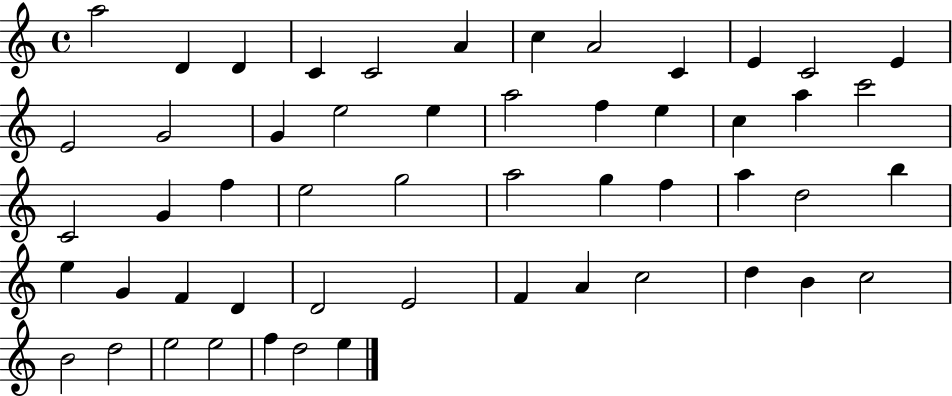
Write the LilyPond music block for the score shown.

{
  \clef treble
  \time 4/4
  \defaultTimeSignature
  \key c \major
  a''2 d'4 d'4 | c'4 c'2 a'4 | c''4 a'2 c'4 | e'4 c'2 e'4 | \break e'2 g'2 | g'4 e''2 e''4 | a''2 f''4 e''4 | c''4 a''4 c'''2 | \break c'2 g'4 f''4 | e''2 g''2 | a''2 g''4 f''4 | a''4 d''2 b''4 | \break e''4 g'4 f'4 d'4 | d'2 e'2 | f'4 a'4 c''2 | d''4 b'4 c''2 | \break b'2 d''2 | e''2 e''2 | f''4 d''2 e''4 | \bar "|."
}